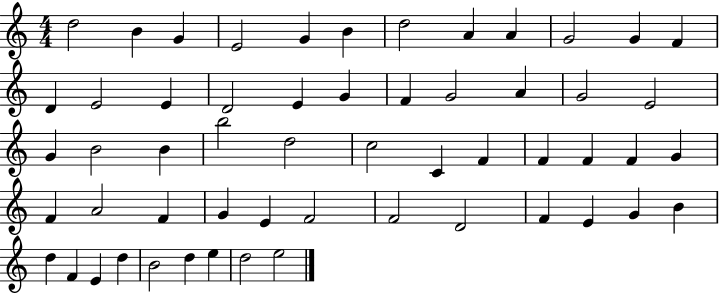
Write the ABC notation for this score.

X:1
T:
M:4/4
L:1/8
K:C
d4 B2 G2 | E4 G2 B2 | d4 A2 A2 | G4 G2 F2 |
D2 E4 E2 | D4 E2 G2 | F2 G4 A2 | G4 E4 |
G2 B4 B2 | b4 d4 | c4 C2 F2 | F2 F2 F2 G2 |
F2 A4 F2 | G2 E2 F4 | F4 D4 | F2 E2 G2 B2 |
d2 F2 E2 d2 | B4 d2 e2 | d4 e4 |]